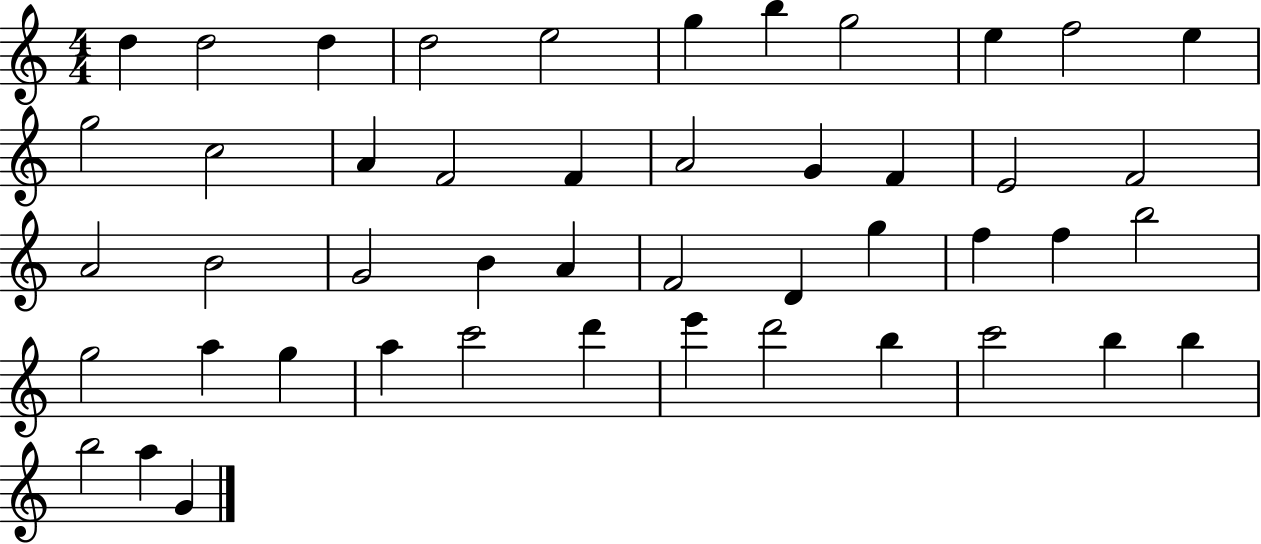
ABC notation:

X:1
T:
M:4/4
L:1/8
K:C
d2 d4 d2 | d4 e4 | g2 b2 g4 | e2 f4 e2 |
g4 c4 | A2 F4 F2 | A4 G2 F2 | E4 F4 |
A4 B4 | G4 B2 A2 | F4 D2 g2 | f2 f2 b4 |
g4 a2 g2 | a2 c'4 d'2 | e'2 d'4 b2 | c'4 b2 b2 |
b4 a2 G2 |]